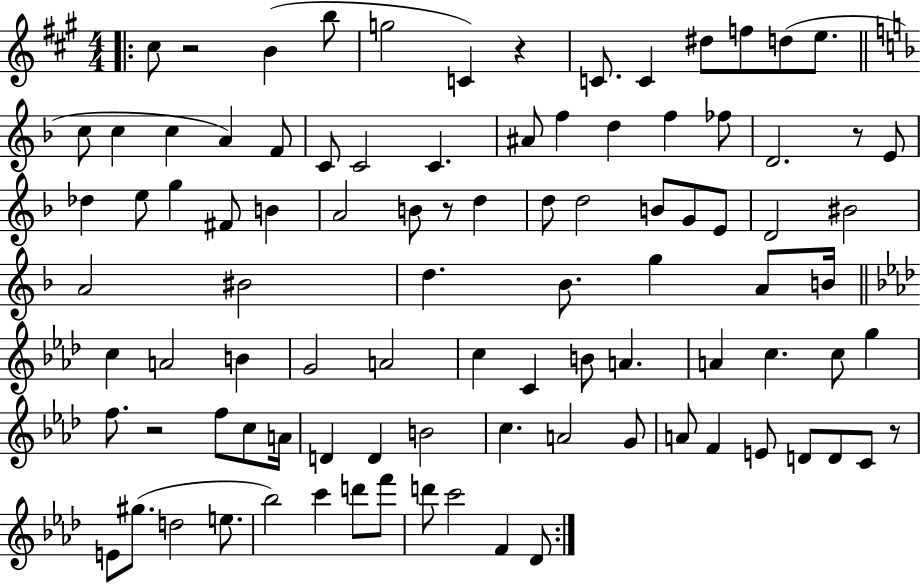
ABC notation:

X:1
T:
M:4/4
L:1/8
K:A
|: c z4 (B2 b | =g4 =C2) z2 | =C3/2 =C2 ^d =f (=d e3/2 ||
K:Dm
c c2 c2 A2) F | C C4 C3 | ^A f2 d2 f2 _f | D6 z E |
_d2 e g2 ^F =B2 | A4 =B z d2 | d d4 =B G E | D4 ^B4 |
A4 ^B4 | d3 B3/2 g2 A =B/2 ||
K:Fm
c2 =A4 =B2 | G4 =A4 | c2 C2 =B =A3 | =A2 c3 c g2 |
f3/2 z4 f c =A/2 | =D2 =D2 =B4 | c3 =A4 G | =A F2 =E =D =D C z |
=E (^g3/2 =d4 =e3/2 | b4) c'2 =d' f' | =d' c'4 F2 _D :|